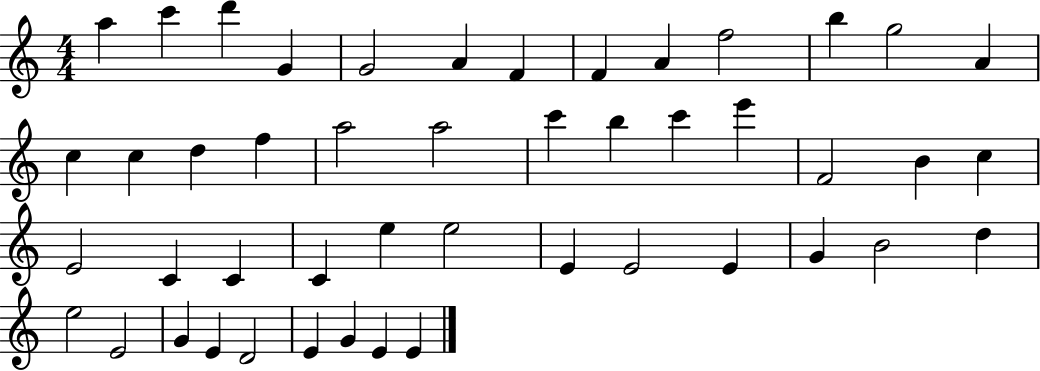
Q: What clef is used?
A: treble